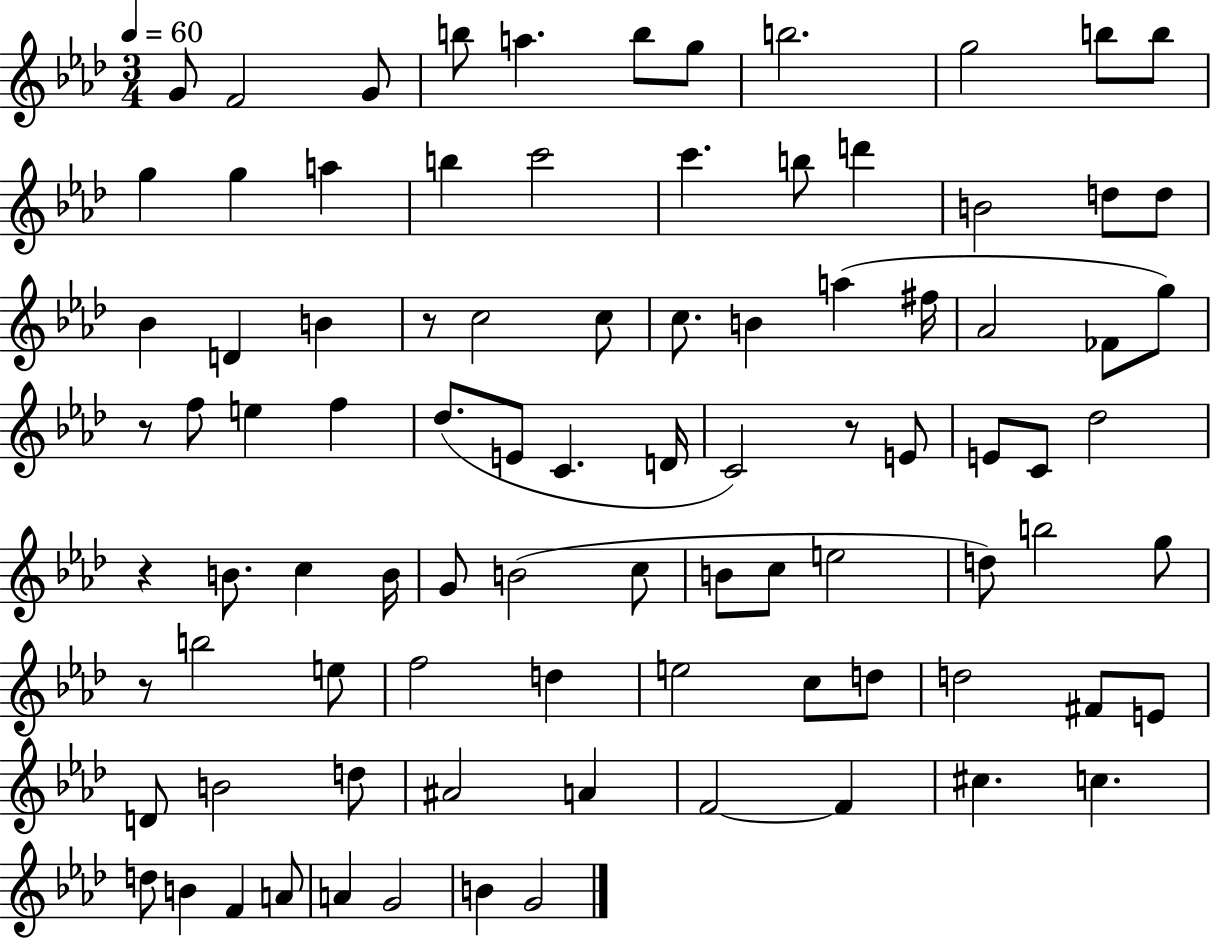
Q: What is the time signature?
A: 3/4